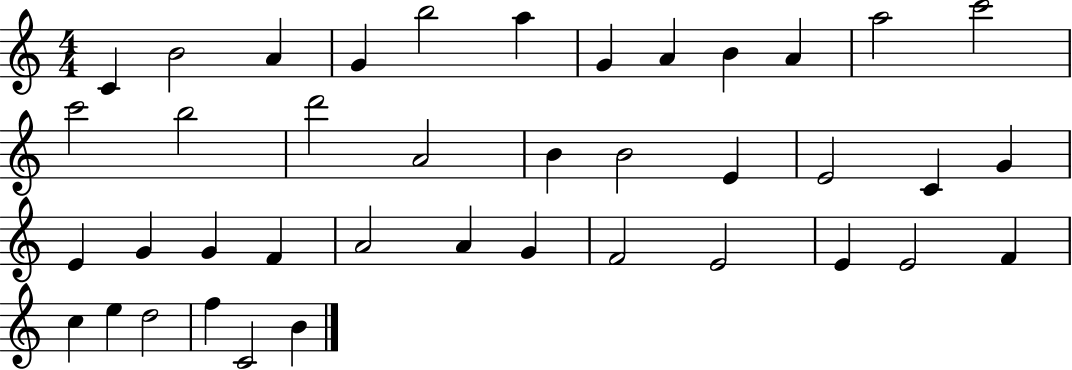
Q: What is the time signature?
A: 4/4